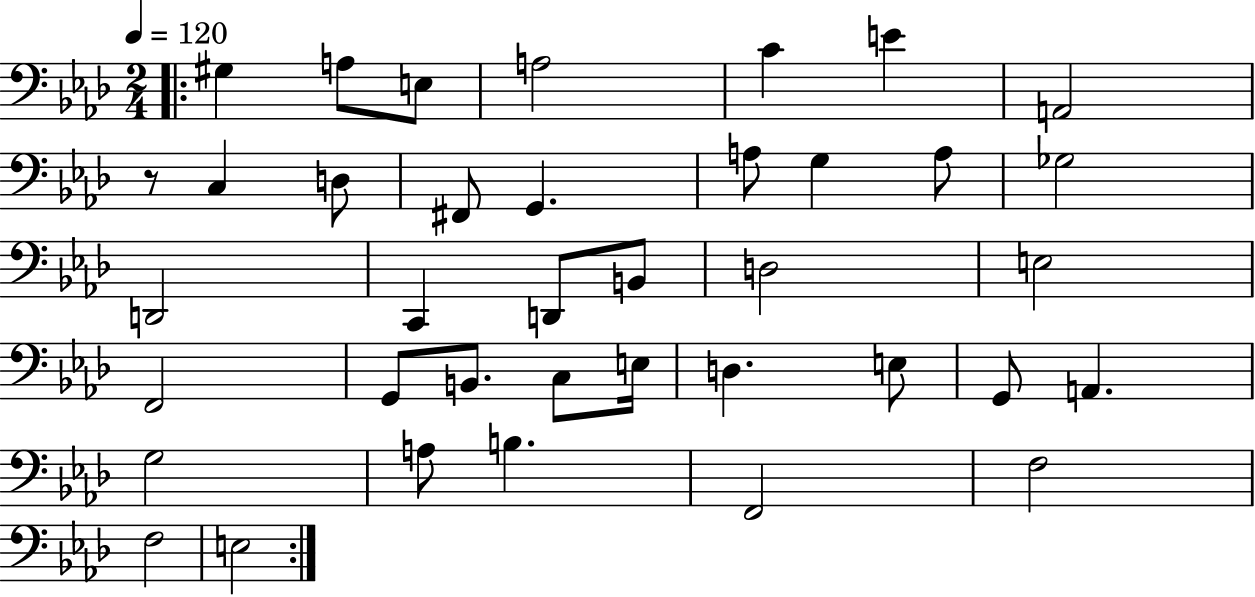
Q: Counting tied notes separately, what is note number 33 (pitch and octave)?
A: B3